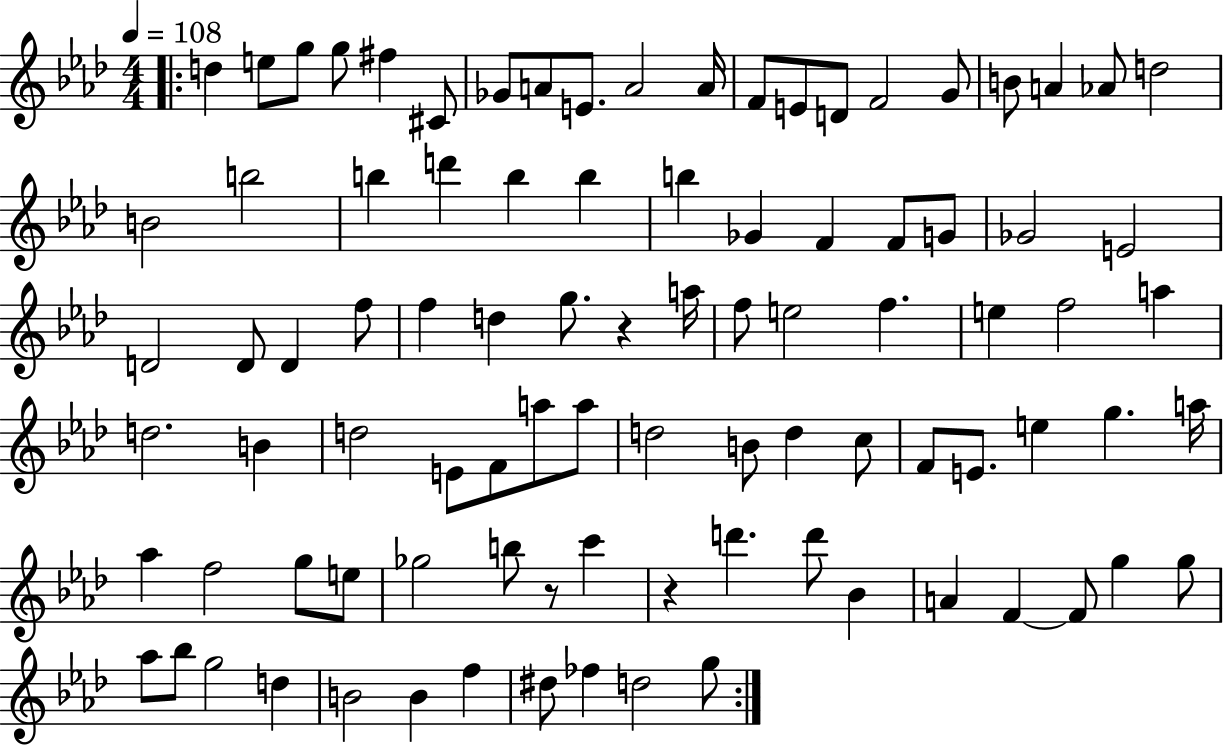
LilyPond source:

{
  \clef treble
  \numericTimeSignature
  \time 4/4
  \key aes \major
  \tempo 4 = 108
  \repeat volta 2 { \bar ".|:" d''4 e''8 g''8 g''8 fis''4 cis'8 | ges'8 a'8 e'8. a'2 a'16 | f'8 e'8 d'8 f'2 g'8 | b'8 a'4 aes'8 d''2 | \break b'2 b''2 | b''4 d'''4 b''4 b''4 | b''4 ges'4 f'4 f'8 g'8 | ges'2 e'2 | \break d'2 d'8 d'4 f''8 | f''4 d''4 g''8. r4 a''16 | f''8 e''2 f''4. | e''4 f''2 a''4 | \break d''2. b'4 | d''2 e'8 f'8 a''8 a''8 | d''2 b'8 d''4 c''8 | f'8 e'8. e''4 g''4. a''16 | \break aes''4 f''2 g''8 e''8 | ges''2 b''8 r8 c'''4 | r4 d'''4. d'''8 bes'4 | a'4 f'4~ f'8 g''4 g''8 | \break aes''8 bes''8 g''2 d''4 | b'2 b'4 f''4 | dis''8 fes''4 d''2 g''8 | }
}